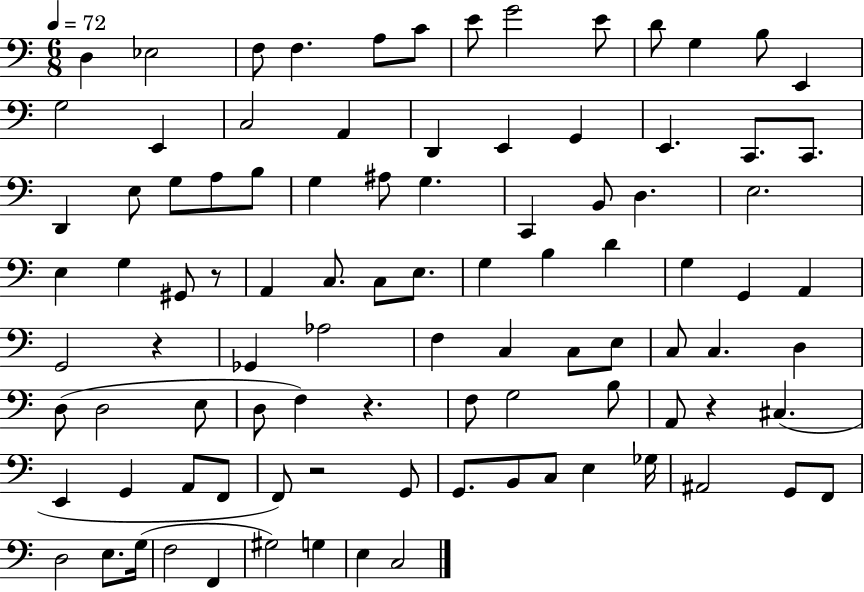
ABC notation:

X:1
T:
M:6/8
L:1/8
Q:1/4=72
K:C clef=bass
D,2 _E,4 | F, F,3 A, C | E G4 E | D G,2 B, E,,2 |
G,4 E,,2 | C,4 A,,2 | D,,2 E,,2 G,,2 | E,,3 C,,3/2 C,,3/2 |
D,,2 E, G, A, B, | G,2 ^A, G,3 | C,,2 B,, D,3 | E,6 |
E,2 G,2 ^G,, z | A,,2 C,3/2 C, E,3/2 | G,2 B,2 D2 | G,2 G,,2 A,,2 |
G,,4 z2 | _G,,2 _A,4 | F,2 C,2 C, E, | C, C,3 D,2 |
(D, D,4 E, | D, F,2) z3 | F, G,4 B, | A,, z2 (^C,3 |
E,,2 G,,2 A,, F,, | F,,) z4 G,, | G,,3/2 B,, C, E,2 _G,/2 | ^A,,4 G,, F,, |
D,4 E,3/2 (G,/2 | F,4 F,,2 | ^G,4) =G,2 | E,2 C,4 |]